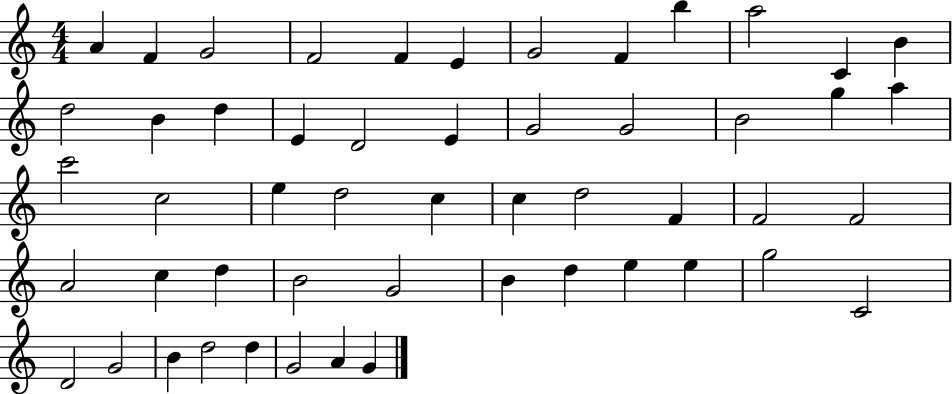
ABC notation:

X:1
T:
M:4/4
L:1/8
K:C
A2 F2 G4 | F4 F2 E2 | G4 F2 b2 | a4 C2 B2 |
d4 B2 d2 | E2 D4 E2 | G4 G4 | B4 g2 a2 |
c'4 c4 | e2 d4 c2 | c2 d4 F2 | F4 F4 |
A4 c2 d2 | B4 G4 | B2 d2 e2 e2 | g4 C4 |
D4 G4 | B2 d4 d2 | G4 A2 G2 |]